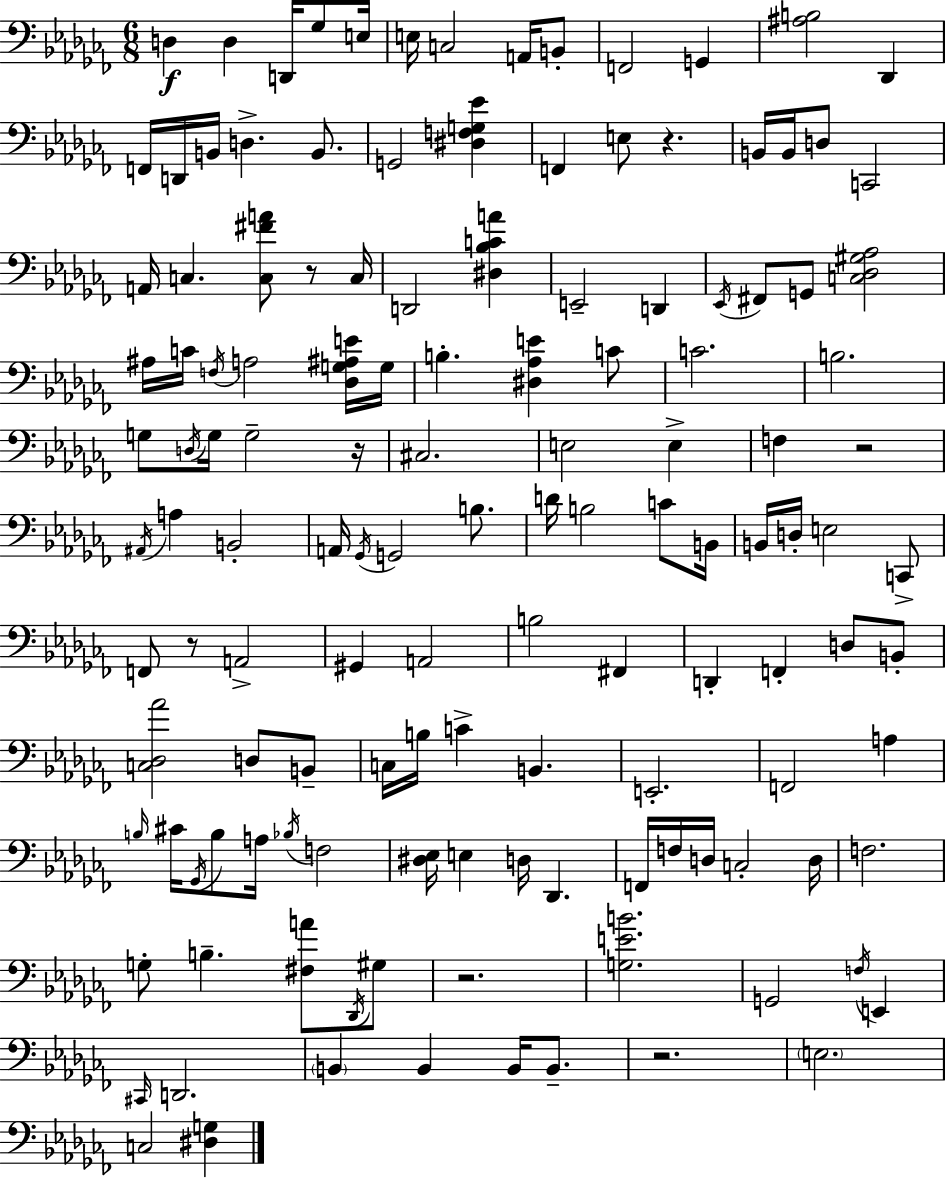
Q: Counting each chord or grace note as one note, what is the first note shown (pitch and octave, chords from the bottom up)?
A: D3